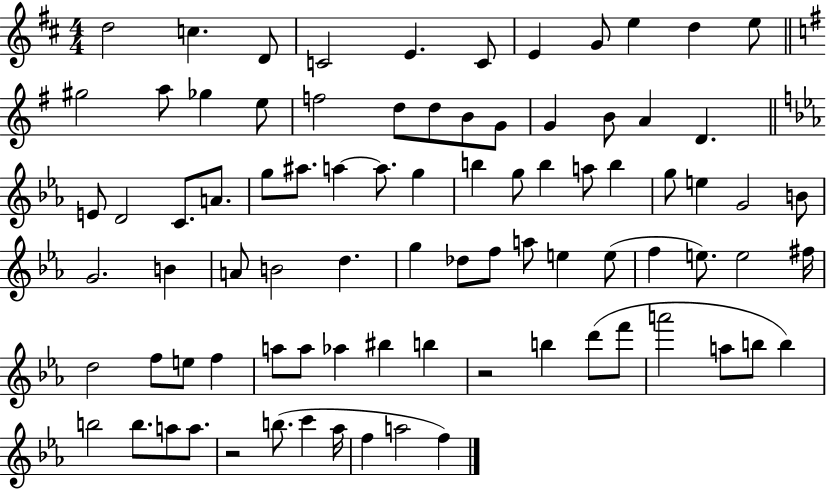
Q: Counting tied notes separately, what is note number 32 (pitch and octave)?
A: A5